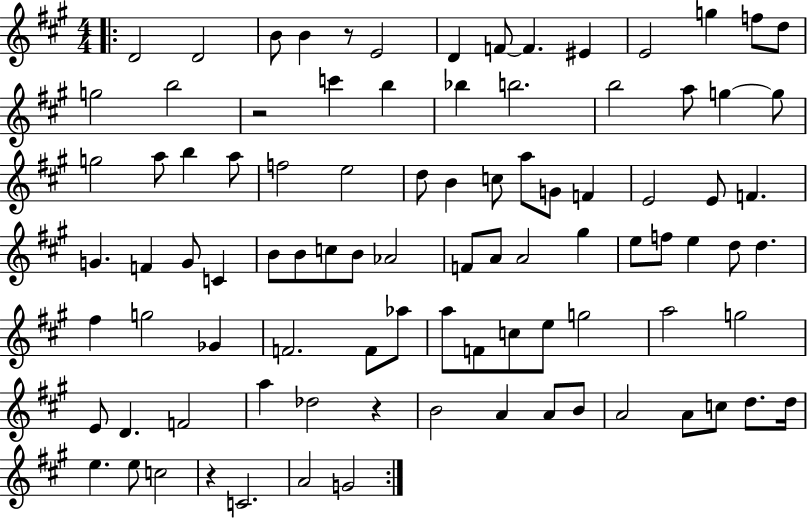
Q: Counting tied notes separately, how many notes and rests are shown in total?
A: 93